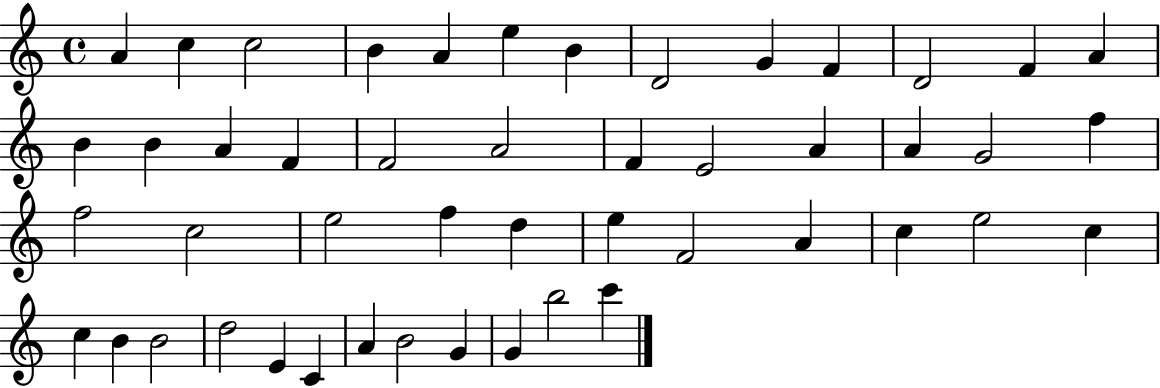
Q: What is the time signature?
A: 4/4